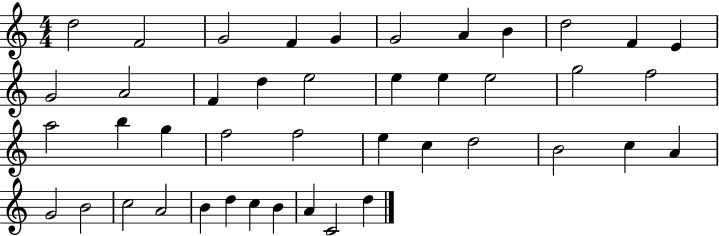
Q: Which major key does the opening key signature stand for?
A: C major